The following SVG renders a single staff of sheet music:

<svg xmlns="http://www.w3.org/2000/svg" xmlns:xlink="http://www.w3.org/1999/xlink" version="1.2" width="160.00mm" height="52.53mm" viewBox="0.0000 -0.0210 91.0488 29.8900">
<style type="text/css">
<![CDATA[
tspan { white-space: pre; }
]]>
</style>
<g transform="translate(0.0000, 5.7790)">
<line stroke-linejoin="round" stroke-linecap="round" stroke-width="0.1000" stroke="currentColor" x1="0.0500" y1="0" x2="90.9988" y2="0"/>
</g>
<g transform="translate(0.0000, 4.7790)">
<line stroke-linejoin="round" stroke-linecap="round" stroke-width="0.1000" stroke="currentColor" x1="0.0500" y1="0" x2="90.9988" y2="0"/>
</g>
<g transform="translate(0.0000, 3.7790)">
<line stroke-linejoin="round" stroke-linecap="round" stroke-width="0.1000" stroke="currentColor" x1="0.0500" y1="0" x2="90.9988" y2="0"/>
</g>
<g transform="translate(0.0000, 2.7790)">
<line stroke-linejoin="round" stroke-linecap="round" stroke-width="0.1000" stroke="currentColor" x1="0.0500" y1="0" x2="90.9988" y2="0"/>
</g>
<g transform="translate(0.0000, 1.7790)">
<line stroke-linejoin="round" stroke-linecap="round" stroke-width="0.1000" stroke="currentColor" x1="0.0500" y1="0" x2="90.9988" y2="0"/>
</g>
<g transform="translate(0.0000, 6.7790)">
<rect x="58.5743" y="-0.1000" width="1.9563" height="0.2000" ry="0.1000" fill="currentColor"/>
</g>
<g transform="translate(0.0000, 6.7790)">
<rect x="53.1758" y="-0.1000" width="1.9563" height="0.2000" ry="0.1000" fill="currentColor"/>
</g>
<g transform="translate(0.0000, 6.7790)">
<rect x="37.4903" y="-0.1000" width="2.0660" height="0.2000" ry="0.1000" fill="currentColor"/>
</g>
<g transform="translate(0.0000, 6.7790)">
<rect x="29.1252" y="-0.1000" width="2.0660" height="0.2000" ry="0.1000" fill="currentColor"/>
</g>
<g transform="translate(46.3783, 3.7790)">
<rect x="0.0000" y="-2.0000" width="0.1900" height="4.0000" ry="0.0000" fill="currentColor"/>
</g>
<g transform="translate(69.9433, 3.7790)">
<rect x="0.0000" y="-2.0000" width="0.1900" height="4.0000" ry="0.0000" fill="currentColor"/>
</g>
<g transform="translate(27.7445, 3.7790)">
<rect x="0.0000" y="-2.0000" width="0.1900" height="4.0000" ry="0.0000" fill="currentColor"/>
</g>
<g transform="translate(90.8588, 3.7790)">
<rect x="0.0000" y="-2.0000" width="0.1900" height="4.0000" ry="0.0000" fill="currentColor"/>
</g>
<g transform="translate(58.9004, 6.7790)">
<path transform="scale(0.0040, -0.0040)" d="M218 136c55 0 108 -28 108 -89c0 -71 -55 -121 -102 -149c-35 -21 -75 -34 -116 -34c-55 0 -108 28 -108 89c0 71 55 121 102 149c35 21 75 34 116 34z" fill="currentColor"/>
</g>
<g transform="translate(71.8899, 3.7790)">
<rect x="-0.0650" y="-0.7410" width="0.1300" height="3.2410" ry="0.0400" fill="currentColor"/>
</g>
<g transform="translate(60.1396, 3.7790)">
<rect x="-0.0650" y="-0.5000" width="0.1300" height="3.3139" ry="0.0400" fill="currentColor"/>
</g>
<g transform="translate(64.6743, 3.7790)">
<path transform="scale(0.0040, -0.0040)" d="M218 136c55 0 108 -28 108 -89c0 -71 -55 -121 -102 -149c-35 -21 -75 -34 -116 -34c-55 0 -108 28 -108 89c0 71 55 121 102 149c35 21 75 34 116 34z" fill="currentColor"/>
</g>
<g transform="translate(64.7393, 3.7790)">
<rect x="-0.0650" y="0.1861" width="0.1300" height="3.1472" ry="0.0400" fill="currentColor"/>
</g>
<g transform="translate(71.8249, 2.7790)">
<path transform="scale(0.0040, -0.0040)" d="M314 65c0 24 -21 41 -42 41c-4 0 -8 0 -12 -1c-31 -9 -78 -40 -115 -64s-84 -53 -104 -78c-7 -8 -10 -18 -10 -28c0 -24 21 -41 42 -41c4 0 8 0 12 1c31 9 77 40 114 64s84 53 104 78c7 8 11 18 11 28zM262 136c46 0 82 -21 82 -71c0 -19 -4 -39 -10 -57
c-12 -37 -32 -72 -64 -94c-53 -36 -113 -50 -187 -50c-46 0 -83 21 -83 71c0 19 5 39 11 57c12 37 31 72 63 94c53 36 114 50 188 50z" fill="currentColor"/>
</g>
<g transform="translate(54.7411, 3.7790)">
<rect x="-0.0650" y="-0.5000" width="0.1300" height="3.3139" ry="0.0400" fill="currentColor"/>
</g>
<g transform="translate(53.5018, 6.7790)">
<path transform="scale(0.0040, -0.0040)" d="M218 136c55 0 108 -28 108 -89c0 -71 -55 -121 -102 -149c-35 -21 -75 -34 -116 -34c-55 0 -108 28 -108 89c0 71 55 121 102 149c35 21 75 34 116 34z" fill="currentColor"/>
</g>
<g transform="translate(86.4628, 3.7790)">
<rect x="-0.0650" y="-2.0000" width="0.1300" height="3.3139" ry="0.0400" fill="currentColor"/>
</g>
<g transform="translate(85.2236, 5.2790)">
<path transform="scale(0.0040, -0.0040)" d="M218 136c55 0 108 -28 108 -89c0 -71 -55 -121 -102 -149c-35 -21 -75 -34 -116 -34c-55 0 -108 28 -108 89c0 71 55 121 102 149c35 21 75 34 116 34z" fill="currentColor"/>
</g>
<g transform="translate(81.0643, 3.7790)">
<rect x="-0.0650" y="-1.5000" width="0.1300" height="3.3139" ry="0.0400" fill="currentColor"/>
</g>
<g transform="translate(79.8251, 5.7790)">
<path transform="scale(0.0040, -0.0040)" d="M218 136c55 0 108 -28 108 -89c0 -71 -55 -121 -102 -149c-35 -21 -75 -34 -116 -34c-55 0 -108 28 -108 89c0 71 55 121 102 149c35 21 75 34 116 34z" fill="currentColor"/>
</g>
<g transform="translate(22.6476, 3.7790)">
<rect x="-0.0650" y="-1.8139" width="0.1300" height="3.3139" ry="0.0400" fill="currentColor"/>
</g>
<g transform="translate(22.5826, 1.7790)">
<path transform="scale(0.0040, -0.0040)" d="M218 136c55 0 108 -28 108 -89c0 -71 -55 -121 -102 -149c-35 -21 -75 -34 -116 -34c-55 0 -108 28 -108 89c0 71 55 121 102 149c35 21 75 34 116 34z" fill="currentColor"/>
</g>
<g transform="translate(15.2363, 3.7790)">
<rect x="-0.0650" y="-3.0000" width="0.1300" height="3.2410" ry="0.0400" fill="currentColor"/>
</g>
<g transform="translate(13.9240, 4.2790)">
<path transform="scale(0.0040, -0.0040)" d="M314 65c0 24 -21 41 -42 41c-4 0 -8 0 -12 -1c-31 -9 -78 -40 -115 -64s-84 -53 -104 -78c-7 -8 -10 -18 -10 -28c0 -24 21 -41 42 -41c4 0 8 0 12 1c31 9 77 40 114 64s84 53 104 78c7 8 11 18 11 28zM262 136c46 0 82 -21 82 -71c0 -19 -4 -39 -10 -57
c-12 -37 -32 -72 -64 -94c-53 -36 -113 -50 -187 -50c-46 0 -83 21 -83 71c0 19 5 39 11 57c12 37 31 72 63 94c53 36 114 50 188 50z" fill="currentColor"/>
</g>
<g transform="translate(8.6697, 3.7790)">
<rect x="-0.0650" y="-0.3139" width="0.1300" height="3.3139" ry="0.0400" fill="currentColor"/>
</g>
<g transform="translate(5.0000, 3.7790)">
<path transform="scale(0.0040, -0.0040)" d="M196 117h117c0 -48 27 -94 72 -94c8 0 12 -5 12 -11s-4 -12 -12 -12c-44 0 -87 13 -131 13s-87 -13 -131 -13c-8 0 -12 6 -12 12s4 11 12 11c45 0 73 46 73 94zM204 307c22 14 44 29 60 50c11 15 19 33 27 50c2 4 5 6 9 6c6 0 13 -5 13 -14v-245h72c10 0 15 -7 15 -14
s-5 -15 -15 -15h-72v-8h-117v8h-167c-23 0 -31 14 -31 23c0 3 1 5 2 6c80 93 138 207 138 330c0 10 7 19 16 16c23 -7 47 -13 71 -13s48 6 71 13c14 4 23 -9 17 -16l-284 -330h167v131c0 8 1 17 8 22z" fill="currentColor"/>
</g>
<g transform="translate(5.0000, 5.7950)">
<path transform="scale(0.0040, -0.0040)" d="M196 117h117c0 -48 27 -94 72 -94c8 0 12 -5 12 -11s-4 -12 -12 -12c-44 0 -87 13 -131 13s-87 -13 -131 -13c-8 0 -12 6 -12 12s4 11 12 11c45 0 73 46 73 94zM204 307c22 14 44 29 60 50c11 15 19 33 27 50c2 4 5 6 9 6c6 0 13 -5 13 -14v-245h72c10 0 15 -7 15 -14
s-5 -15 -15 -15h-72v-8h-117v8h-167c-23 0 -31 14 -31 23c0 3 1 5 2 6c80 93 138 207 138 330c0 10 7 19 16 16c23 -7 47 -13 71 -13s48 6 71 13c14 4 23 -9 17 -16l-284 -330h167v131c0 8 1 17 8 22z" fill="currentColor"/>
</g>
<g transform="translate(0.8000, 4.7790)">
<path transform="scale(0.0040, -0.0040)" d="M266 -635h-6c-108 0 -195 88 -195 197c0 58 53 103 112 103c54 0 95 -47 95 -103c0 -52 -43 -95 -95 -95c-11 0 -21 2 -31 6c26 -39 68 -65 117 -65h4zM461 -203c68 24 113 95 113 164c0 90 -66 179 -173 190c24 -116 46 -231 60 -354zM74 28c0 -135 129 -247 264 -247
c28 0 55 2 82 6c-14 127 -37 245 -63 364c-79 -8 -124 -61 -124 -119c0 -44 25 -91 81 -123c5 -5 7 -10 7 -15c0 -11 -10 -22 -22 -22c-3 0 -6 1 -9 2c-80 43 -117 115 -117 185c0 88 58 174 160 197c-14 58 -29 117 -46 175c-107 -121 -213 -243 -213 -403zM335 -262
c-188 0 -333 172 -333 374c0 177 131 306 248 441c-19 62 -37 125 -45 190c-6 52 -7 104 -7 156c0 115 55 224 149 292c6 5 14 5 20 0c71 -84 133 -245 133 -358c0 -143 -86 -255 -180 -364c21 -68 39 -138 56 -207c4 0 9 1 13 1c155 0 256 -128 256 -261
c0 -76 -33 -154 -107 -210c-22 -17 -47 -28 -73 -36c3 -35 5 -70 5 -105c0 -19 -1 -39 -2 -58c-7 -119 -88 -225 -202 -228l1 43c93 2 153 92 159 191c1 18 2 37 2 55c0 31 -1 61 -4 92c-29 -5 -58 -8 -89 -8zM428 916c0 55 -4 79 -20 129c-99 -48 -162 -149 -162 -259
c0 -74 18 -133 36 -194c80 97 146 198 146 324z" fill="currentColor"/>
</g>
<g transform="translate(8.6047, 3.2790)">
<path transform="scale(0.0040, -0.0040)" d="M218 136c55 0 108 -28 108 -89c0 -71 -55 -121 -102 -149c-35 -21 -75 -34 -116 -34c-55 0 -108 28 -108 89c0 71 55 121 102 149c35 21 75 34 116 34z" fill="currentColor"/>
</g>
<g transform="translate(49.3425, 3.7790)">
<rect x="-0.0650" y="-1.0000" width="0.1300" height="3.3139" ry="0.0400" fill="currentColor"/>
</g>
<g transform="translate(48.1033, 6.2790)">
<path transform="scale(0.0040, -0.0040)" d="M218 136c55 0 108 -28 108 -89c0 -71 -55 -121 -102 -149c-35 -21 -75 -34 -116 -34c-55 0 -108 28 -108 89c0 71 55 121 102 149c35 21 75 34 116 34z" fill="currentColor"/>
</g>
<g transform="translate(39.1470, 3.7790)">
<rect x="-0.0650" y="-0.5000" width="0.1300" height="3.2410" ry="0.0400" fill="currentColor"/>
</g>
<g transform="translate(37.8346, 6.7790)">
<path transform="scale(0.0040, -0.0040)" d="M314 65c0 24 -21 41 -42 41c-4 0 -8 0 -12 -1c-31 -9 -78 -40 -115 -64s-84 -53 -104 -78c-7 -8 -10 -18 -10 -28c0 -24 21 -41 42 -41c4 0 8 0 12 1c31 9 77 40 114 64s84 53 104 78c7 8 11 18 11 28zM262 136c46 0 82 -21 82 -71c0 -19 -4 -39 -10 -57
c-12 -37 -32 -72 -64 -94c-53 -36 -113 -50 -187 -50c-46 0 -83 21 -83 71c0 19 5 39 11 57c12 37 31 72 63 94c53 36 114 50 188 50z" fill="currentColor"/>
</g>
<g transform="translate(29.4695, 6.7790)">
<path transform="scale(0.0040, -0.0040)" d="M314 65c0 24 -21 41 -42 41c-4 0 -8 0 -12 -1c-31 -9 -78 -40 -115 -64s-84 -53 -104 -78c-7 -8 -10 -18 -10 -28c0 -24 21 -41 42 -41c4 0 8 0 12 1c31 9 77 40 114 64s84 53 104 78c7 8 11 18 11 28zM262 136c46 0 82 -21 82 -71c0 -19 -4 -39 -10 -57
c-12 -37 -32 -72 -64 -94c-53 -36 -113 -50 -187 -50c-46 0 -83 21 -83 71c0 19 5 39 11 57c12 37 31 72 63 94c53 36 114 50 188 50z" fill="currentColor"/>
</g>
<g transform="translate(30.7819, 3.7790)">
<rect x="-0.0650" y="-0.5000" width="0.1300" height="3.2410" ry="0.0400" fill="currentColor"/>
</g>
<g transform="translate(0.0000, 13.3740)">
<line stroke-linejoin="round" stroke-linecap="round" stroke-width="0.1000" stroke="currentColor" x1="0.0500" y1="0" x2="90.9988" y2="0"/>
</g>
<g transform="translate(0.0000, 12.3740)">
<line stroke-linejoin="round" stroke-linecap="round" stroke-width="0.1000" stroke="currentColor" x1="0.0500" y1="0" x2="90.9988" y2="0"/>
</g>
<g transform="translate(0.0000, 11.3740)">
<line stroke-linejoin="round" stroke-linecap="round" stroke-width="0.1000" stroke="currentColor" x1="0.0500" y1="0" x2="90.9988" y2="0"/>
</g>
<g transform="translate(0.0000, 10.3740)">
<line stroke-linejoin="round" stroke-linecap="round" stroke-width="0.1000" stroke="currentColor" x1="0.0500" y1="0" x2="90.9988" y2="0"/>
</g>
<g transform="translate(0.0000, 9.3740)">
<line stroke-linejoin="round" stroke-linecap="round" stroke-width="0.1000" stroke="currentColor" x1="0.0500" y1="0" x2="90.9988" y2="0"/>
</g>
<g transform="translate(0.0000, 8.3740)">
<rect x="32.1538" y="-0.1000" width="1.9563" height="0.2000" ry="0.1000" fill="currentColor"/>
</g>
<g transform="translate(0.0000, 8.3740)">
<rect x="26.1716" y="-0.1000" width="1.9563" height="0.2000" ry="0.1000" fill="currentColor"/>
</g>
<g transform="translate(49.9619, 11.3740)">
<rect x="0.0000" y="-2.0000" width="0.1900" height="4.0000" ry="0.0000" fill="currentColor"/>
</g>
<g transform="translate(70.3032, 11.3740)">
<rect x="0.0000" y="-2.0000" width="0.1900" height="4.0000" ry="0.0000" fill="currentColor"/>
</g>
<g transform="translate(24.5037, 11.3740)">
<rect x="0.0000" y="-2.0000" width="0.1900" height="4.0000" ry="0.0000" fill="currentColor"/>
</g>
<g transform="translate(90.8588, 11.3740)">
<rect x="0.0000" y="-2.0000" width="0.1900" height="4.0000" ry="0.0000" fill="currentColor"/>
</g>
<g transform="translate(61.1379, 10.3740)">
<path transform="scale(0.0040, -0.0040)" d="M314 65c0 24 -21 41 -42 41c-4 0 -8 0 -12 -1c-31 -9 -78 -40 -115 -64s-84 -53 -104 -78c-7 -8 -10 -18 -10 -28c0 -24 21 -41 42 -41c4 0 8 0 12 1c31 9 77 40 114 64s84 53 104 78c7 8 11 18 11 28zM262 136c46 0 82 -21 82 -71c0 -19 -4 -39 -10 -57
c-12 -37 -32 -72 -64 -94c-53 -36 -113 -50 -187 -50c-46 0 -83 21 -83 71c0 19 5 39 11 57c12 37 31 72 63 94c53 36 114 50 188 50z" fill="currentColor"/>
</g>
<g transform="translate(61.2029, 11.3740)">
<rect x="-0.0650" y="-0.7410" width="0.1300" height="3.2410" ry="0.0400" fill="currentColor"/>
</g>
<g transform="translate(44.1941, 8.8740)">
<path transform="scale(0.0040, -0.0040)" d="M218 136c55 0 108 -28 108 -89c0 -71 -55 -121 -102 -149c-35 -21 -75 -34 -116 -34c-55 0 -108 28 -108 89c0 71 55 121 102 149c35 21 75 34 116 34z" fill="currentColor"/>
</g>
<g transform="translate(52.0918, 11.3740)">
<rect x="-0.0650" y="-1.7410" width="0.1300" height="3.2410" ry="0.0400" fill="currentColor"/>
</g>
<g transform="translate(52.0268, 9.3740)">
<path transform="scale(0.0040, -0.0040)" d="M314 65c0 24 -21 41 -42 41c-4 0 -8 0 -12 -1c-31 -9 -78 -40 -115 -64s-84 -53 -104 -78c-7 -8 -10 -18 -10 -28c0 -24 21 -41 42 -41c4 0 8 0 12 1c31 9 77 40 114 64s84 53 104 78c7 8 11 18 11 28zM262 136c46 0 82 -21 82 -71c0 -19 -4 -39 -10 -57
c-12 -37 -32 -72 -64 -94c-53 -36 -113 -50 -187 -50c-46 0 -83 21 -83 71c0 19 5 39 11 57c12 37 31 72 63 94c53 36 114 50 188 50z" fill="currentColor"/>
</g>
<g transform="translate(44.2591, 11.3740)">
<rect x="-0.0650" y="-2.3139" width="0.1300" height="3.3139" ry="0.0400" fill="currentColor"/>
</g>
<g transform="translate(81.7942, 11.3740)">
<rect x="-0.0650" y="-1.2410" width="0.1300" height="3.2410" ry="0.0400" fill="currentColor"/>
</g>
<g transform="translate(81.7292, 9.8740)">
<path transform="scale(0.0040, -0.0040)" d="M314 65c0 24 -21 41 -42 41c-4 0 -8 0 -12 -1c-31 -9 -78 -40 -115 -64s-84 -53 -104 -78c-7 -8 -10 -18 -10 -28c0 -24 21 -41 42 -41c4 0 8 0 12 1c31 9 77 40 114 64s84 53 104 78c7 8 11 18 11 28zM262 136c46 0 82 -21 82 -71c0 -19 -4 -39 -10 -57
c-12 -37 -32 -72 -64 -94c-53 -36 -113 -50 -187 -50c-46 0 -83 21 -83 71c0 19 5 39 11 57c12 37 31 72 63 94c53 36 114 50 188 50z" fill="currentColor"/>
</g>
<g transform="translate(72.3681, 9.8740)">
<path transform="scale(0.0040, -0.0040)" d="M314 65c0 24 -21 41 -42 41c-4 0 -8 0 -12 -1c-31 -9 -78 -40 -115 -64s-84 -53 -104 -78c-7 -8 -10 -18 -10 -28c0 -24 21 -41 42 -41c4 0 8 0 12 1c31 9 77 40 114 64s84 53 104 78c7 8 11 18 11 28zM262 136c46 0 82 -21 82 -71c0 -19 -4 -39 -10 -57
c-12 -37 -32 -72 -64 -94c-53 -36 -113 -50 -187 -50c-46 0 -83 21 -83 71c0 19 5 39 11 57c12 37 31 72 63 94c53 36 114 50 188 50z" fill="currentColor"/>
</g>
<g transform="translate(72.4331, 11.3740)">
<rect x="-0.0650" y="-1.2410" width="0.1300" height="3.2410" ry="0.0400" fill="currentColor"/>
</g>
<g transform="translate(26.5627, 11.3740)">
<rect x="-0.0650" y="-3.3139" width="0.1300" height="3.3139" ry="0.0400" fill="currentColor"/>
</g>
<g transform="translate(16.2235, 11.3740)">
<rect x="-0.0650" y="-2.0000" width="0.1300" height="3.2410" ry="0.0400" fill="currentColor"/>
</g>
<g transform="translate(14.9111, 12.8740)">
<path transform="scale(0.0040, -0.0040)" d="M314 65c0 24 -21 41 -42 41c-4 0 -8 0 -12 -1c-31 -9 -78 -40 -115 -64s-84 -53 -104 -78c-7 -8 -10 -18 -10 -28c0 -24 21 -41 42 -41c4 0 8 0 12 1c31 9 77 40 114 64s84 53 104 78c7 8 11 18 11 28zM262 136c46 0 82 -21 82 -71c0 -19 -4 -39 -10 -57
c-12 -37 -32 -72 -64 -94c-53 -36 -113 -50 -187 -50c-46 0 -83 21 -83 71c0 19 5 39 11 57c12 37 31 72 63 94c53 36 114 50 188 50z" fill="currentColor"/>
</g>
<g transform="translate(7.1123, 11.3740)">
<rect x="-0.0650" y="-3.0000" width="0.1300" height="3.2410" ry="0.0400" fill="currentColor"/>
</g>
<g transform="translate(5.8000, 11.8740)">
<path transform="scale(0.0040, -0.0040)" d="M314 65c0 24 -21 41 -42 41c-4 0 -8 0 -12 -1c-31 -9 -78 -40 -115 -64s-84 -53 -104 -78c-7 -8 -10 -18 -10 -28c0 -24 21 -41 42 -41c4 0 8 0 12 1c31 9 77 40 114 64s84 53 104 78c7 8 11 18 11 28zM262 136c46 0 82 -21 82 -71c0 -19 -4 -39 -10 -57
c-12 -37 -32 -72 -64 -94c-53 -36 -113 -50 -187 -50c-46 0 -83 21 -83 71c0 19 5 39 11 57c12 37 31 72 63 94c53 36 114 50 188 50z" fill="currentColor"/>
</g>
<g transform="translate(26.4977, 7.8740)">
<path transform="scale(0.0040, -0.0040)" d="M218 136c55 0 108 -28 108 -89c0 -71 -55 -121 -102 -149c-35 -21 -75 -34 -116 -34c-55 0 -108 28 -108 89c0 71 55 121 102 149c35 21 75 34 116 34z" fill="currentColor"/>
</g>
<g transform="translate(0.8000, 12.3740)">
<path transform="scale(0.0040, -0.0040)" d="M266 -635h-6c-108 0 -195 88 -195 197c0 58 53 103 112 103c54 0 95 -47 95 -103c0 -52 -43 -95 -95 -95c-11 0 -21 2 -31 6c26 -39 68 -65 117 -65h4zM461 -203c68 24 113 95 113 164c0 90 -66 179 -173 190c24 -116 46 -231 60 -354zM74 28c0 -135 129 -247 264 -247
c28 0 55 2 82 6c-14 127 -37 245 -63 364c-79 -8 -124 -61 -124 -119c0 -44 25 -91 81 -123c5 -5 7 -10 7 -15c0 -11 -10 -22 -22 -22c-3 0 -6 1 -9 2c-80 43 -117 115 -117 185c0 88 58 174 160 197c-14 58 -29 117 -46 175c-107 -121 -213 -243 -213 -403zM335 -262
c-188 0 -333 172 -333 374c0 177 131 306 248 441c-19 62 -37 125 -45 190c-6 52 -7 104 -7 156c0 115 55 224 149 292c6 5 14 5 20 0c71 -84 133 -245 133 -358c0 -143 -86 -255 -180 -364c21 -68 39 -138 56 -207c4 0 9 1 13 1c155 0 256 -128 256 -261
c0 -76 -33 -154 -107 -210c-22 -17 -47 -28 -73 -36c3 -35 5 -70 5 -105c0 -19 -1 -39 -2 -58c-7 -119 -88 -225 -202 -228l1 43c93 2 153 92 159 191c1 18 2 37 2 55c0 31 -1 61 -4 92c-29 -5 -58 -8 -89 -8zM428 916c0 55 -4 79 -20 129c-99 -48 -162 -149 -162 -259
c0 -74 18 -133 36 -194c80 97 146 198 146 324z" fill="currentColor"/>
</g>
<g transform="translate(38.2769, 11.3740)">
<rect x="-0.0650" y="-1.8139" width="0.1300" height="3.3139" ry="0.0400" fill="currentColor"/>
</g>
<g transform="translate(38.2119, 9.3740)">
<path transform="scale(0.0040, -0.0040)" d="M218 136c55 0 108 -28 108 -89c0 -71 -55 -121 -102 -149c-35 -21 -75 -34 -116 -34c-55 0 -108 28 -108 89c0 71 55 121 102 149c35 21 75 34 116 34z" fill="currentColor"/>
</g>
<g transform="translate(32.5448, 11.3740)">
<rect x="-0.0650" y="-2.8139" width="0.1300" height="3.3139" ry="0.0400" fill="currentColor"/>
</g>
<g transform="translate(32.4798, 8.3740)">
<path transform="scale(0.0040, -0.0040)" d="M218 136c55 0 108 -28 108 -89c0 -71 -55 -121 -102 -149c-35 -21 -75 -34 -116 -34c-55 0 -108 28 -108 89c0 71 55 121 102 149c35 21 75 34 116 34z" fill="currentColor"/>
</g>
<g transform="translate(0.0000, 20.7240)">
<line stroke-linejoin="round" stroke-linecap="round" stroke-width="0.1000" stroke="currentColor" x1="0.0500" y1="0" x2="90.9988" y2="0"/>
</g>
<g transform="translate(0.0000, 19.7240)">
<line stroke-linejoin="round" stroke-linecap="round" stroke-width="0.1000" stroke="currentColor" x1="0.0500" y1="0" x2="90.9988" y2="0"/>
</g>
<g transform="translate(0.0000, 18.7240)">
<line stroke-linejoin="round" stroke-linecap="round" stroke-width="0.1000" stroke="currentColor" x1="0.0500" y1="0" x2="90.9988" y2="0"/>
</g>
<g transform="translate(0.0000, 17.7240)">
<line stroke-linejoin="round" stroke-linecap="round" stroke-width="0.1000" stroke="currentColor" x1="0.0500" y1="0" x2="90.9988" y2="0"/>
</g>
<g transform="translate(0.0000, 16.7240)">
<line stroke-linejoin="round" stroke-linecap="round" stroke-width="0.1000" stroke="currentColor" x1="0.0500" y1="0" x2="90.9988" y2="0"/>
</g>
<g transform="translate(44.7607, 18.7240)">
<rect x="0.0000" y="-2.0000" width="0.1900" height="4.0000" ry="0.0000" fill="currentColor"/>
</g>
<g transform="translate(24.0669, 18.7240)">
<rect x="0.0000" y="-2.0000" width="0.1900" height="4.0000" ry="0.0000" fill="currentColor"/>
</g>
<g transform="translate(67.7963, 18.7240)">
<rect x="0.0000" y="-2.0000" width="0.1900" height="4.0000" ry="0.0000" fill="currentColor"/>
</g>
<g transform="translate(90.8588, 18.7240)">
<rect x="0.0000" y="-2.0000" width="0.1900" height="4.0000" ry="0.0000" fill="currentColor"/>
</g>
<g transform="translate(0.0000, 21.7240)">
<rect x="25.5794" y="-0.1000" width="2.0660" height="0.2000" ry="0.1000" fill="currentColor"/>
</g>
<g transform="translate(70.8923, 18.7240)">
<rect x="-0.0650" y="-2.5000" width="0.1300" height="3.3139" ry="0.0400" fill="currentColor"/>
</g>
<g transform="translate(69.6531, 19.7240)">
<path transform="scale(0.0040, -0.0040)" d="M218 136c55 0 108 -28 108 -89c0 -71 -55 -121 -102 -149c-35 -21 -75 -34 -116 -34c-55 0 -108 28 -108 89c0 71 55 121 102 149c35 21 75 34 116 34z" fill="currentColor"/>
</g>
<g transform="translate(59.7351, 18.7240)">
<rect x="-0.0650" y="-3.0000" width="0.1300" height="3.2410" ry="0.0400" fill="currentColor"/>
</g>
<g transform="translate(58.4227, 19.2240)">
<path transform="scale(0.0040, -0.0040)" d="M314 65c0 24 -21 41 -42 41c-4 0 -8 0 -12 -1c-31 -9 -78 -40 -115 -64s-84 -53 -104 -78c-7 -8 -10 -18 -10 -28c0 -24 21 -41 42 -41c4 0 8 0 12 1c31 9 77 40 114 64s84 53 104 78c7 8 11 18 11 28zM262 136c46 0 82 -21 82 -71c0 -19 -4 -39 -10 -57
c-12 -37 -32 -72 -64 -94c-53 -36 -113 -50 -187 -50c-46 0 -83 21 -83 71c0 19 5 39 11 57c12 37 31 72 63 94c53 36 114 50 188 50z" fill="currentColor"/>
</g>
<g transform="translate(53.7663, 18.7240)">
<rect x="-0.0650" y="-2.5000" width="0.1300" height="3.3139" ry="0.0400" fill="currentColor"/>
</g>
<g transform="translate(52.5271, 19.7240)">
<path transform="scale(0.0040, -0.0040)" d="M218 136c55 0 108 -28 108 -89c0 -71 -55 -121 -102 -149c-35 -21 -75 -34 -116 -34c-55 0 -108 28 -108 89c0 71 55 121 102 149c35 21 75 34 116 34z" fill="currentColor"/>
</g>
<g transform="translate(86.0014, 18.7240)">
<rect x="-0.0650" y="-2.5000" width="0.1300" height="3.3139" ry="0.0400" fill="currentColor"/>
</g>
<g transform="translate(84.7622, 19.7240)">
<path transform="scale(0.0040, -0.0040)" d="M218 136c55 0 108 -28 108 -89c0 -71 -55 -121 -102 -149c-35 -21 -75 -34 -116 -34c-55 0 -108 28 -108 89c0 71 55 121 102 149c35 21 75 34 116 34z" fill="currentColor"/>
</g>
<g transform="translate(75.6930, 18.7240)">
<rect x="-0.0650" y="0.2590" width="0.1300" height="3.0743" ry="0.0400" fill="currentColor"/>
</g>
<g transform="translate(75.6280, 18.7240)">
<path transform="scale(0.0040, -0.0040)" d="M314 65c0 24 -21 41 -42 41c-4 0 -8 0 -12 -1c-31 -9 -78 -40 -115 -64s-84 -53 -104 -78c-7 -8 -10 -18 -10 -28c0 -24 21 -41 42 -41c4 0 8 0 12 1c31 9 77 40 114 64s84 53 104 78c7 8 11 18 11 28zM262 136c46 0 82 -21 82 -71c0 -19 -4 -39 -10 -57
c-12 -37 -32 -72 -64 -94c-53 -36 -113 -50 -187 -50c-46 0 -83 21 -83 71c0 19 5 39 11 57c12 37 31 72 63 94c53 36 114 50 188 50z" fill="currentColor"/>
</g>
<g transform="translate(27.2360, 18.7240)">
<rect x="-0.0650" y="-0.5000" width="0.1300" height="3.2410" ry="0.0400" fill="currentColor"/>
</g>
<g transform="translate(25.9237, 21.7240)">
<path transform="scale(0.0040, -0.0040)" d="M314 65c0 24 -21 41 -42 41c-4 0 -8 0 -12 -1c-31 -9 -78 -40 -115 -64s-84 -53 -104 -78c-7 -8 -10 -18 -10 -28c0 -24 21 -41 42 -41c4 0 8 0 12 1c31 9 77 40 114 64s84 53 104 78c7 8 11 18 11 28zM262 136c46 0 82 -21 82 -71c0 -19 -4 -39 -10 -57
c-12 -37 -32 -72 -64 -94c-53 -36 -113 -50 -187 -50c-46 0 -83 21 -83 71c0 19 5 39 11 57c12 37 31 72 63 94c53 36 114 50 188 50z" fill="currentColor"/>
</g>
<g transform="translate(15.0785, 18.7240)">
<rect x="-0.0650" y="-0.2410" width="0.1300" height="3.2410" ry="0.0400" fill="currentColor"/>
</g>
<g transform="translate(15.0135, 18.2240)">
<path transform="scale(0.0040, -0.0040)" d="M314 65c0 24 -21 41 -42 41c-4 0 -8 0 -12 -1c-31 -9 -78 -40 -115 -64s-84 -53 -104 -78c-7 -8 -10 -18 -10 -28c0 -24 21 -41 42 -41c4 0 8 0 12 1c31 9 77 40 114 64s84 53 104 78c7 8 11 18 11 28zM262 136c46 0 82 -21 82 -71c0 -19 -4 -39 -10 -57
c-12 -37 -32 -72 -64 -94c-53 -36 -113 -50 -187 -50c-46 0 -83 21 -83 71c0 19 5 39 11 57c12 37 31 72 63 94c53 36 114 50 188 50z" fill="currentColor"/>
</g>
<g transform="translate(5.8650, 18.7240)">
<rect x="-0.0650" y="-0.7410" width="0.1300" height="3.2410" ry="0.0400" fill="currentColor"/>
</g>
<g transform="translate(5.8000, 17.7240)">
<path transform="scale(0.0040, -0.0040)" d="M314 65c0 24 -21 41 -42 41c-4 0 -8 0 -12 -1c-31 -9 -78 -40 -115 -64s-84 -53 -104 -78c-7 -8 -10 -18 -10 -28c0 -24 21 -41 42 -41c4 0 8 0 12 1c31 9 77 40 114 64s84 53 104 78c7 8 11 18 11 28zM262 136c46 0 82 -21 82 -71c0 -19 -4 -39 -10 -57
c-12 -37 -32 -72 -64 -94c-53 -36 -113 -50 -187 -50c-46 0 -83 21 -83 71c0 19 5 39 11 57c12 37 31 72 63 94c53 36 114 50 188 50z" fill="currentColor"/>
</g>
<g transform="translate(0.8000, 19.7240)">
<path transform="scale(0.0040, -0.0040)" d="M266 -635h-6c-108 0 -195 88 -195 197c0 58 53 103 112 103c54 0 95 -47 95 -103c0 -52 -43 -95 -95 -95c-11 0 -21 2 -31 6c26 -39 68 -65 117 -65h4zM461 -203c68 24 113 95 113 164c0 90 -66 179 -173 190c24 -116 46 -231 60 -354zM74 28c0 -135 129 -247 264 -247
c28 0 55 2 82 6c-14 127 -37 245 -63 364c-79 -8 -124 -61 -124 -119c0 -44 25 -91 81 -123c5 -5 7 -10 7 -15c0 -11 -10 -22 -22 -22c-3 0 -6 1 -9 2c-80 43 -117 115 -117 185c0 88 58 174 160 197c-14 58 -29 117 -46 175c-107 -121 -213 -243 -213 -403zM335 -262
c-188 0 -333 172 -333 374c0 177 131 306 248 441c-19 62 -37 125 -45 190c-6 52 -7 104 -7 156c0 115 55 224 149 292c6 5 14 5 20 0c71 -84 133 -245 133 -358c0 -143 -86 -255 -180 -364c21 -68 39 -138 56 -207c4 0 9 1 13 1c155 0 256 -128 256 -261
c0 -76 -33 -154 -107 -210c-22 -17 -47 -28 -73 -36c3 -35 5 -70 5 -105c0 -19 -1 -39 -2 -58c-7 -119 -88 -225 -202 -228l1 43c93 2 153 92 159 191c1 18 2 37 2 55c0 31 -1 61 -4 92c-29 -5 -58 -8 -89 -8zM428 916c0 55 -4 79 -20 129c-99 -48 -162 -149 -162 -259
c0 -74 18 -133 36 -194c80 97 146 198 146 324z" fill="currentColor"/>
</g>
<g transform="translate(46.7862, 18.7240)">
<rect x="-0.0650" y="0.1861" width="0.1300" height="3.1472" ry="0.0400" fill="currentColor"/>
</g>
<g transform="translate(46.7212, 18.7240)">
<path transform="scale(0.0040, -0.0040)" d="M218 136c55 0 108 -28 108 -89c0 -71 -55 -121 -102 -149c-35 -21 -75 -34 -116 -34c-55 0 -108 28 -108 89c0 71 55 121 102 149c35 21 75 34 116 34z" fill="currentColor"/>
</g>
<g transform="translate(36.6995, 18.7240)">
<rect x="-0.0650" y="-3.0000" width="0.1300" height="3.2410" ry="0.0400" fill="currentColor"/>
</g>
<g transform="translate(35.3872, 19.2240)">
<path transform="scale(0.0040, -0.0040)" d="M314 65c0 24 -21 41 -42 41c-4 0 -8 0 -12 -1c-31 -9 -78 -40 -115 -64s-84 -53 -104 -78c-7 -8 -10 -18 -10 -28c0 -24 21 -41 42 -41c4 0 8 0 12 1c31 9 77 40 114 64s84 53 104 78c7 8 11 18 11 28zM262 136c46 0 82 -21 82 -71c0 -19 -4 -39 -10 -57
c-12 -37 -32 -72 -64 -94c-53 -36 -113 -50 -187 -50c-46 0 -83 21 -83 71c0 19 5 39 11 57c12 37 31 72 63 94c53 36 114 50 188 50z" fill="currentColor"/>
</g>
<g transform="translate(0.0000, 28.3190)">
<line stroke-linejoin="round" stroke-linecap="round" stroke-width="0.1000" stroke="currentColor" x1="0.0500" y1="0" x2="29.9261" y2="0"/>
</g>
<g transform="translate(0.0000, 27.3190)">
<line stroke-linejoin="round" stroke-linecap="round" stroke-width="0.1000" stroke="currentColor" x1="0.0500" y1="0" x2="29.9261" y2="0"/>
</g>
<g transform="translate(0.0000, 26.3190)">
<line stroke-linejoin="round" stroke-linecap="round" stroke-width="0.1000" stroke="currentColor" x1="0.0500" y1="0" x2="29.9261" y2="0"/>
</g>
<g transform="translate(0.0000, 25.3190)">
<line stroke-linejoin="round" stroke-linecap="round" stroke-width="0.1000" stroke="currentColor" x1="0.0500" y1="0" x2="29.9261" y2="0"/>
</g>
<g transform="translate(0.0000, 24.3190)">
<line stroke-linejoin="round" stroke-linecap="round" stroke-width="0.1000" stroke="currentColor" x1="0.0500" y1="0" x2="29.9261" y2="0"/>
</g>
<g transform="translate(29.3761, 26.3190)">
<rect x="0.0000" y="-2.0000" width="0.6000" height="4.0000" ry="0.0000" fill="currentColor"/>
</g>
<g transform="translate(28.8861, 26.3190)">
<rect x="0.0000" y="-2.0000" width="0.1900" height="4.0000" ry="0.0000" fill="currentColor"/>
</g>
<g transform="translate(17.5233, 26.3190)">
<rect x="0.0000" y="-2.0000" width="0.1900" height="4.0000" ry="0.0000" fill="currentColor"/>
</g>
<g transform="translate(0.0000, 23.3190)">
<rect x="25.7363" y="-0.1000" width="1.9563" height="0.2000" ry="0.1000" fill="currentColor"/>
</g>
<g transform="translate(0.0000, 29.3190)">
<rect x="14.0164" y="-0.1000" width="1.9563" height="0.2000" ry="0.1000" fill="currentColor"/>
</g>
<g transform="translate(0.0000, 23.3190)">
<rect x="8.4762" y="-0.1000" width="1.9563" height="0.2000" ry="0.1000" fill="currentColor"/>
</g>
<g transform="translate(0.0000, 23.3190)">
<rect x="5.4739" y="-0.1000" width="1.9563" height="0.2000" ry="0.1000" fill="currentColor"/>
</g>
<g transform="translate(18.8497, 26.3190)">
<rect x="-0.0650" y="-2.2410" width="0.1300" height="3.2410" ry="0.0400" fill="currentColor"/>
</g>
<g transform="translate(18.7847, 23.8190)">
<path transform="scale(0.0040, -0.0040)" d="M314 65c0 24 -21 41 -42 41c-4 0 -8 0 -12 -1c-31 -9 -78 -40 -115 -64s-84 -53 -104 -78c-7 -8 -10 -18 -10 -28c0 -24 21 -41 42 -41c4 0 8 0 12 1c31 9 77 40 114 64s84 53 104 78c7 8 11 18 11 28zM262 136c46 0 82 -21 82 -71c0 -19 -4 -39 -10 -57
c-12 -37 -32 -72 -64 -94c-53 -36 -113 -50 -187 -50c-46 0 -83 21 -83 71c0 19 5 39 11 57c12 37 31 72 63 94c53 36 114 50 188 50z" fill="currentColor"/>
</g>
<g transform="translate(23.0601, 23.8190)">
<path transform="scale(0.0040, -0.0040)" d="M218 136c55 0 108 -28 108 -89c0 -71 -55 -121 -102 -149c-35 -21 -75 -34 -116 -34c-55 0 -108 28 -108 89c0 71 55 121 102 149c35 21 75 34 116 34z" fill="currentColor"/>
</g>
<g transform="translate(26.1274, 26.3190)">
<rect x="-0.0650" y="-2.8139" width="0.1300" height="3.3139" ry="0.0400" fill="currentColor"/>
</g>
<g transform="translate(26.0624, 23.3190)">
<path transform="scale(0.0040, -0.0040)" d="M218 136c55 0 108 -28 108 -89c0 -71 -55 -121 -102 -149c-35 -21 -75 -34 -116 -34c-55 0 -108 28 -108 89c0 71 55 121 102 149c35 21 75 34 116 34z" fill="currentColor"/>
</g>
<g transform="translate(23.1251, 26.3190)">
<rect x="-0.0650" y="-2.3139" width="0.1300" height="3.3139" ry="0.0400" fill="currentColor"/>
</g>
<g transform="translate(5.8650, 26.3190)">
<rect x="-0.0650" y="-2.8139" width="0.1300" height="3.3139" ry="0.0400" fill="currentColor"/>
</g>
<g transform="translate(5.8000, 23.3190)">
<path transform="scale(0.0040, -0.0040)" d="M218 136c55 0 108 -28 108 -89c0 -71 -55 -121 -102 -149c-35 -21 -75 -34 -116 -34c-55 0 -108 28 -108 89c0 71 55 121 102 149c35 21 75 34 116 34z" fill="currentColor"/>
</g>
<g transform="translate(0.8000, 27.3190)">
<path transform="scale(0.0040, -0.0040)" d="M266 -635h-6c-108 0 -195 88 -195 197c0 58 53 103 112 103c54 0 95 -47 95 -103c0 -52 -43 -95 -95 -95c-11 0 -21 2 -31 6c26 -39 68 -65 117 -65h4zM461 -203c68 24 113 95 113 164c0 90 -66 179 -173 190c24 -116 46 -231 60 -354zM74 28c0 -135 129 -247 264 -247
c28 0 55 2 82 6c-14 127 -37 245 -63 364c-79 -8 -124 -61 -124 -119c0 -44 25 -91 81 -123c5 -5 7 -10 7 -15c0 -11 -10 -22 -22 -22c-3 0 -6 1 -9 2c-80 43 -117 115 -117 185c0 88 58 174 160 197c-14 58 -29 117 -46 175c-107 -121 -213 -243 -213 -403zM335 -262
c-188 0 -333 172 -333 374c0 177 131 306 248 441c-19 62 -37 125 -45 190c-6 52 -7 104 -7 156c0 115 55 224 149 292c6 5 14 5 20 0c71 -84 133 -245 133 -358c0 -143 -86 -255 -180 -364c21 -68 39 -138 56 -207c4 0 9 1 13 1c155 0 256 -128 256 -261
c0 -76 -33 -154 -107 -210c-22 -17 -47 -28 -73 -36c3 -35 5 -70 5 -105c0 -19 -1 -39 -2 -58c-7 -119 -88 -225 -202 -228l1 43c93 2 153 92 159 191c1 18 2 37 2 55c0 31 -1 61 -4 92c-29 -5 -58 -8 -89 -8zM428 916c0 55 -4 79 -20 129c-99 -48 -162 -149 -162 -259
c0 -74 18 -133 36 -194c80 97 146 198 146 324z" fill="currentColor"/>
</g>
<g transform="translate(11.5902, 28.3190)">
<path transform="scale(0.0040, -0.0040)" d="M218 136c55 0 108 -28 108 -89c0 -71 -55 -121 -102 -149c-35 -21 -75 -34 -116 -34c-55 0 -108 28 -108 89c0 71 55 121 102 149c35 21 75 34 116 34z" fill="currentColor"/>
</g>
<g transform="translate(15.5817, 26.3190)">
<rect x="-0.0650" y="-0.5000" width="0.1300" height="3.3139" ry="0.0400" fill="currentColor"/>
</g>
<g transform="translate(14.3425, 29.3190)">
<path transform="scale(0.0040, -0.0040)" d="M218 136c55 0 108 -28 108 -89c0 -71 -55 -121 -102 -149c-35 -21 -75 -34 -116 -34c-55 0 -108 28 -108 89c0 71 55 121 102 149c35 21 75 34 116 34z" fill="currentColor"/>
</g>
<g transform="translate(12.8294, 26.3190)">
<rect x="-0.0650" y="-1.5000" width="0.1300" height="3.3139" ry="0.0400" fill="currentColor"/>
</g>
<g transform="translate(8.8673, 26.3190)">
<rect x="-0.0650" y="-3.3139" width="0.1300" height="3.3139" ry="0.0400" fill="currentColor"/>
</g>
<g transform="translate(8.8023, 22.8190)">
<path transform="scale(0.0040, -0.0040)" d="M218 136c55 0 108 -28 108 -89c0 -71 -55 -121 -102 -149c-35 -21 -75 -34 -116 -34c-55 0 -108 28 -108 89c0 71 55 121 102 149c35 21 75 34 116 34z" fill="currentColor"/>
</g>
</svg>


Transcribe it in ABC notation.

X:1
T:
M:4/4
L:1/8
K:C
c2 A4 f2 | C4 C4 | D2 C2 C2 B2 | d4 E2 F2 |
A4 F4 | b2 a2 f2 g2 | f4 d4 | e4 e4 |
d4 c4 | C4 A4 | B2 G2 A4 | G2 B4 G2 |
a2 b2 E2 C2 | g4 g2 a2 |]